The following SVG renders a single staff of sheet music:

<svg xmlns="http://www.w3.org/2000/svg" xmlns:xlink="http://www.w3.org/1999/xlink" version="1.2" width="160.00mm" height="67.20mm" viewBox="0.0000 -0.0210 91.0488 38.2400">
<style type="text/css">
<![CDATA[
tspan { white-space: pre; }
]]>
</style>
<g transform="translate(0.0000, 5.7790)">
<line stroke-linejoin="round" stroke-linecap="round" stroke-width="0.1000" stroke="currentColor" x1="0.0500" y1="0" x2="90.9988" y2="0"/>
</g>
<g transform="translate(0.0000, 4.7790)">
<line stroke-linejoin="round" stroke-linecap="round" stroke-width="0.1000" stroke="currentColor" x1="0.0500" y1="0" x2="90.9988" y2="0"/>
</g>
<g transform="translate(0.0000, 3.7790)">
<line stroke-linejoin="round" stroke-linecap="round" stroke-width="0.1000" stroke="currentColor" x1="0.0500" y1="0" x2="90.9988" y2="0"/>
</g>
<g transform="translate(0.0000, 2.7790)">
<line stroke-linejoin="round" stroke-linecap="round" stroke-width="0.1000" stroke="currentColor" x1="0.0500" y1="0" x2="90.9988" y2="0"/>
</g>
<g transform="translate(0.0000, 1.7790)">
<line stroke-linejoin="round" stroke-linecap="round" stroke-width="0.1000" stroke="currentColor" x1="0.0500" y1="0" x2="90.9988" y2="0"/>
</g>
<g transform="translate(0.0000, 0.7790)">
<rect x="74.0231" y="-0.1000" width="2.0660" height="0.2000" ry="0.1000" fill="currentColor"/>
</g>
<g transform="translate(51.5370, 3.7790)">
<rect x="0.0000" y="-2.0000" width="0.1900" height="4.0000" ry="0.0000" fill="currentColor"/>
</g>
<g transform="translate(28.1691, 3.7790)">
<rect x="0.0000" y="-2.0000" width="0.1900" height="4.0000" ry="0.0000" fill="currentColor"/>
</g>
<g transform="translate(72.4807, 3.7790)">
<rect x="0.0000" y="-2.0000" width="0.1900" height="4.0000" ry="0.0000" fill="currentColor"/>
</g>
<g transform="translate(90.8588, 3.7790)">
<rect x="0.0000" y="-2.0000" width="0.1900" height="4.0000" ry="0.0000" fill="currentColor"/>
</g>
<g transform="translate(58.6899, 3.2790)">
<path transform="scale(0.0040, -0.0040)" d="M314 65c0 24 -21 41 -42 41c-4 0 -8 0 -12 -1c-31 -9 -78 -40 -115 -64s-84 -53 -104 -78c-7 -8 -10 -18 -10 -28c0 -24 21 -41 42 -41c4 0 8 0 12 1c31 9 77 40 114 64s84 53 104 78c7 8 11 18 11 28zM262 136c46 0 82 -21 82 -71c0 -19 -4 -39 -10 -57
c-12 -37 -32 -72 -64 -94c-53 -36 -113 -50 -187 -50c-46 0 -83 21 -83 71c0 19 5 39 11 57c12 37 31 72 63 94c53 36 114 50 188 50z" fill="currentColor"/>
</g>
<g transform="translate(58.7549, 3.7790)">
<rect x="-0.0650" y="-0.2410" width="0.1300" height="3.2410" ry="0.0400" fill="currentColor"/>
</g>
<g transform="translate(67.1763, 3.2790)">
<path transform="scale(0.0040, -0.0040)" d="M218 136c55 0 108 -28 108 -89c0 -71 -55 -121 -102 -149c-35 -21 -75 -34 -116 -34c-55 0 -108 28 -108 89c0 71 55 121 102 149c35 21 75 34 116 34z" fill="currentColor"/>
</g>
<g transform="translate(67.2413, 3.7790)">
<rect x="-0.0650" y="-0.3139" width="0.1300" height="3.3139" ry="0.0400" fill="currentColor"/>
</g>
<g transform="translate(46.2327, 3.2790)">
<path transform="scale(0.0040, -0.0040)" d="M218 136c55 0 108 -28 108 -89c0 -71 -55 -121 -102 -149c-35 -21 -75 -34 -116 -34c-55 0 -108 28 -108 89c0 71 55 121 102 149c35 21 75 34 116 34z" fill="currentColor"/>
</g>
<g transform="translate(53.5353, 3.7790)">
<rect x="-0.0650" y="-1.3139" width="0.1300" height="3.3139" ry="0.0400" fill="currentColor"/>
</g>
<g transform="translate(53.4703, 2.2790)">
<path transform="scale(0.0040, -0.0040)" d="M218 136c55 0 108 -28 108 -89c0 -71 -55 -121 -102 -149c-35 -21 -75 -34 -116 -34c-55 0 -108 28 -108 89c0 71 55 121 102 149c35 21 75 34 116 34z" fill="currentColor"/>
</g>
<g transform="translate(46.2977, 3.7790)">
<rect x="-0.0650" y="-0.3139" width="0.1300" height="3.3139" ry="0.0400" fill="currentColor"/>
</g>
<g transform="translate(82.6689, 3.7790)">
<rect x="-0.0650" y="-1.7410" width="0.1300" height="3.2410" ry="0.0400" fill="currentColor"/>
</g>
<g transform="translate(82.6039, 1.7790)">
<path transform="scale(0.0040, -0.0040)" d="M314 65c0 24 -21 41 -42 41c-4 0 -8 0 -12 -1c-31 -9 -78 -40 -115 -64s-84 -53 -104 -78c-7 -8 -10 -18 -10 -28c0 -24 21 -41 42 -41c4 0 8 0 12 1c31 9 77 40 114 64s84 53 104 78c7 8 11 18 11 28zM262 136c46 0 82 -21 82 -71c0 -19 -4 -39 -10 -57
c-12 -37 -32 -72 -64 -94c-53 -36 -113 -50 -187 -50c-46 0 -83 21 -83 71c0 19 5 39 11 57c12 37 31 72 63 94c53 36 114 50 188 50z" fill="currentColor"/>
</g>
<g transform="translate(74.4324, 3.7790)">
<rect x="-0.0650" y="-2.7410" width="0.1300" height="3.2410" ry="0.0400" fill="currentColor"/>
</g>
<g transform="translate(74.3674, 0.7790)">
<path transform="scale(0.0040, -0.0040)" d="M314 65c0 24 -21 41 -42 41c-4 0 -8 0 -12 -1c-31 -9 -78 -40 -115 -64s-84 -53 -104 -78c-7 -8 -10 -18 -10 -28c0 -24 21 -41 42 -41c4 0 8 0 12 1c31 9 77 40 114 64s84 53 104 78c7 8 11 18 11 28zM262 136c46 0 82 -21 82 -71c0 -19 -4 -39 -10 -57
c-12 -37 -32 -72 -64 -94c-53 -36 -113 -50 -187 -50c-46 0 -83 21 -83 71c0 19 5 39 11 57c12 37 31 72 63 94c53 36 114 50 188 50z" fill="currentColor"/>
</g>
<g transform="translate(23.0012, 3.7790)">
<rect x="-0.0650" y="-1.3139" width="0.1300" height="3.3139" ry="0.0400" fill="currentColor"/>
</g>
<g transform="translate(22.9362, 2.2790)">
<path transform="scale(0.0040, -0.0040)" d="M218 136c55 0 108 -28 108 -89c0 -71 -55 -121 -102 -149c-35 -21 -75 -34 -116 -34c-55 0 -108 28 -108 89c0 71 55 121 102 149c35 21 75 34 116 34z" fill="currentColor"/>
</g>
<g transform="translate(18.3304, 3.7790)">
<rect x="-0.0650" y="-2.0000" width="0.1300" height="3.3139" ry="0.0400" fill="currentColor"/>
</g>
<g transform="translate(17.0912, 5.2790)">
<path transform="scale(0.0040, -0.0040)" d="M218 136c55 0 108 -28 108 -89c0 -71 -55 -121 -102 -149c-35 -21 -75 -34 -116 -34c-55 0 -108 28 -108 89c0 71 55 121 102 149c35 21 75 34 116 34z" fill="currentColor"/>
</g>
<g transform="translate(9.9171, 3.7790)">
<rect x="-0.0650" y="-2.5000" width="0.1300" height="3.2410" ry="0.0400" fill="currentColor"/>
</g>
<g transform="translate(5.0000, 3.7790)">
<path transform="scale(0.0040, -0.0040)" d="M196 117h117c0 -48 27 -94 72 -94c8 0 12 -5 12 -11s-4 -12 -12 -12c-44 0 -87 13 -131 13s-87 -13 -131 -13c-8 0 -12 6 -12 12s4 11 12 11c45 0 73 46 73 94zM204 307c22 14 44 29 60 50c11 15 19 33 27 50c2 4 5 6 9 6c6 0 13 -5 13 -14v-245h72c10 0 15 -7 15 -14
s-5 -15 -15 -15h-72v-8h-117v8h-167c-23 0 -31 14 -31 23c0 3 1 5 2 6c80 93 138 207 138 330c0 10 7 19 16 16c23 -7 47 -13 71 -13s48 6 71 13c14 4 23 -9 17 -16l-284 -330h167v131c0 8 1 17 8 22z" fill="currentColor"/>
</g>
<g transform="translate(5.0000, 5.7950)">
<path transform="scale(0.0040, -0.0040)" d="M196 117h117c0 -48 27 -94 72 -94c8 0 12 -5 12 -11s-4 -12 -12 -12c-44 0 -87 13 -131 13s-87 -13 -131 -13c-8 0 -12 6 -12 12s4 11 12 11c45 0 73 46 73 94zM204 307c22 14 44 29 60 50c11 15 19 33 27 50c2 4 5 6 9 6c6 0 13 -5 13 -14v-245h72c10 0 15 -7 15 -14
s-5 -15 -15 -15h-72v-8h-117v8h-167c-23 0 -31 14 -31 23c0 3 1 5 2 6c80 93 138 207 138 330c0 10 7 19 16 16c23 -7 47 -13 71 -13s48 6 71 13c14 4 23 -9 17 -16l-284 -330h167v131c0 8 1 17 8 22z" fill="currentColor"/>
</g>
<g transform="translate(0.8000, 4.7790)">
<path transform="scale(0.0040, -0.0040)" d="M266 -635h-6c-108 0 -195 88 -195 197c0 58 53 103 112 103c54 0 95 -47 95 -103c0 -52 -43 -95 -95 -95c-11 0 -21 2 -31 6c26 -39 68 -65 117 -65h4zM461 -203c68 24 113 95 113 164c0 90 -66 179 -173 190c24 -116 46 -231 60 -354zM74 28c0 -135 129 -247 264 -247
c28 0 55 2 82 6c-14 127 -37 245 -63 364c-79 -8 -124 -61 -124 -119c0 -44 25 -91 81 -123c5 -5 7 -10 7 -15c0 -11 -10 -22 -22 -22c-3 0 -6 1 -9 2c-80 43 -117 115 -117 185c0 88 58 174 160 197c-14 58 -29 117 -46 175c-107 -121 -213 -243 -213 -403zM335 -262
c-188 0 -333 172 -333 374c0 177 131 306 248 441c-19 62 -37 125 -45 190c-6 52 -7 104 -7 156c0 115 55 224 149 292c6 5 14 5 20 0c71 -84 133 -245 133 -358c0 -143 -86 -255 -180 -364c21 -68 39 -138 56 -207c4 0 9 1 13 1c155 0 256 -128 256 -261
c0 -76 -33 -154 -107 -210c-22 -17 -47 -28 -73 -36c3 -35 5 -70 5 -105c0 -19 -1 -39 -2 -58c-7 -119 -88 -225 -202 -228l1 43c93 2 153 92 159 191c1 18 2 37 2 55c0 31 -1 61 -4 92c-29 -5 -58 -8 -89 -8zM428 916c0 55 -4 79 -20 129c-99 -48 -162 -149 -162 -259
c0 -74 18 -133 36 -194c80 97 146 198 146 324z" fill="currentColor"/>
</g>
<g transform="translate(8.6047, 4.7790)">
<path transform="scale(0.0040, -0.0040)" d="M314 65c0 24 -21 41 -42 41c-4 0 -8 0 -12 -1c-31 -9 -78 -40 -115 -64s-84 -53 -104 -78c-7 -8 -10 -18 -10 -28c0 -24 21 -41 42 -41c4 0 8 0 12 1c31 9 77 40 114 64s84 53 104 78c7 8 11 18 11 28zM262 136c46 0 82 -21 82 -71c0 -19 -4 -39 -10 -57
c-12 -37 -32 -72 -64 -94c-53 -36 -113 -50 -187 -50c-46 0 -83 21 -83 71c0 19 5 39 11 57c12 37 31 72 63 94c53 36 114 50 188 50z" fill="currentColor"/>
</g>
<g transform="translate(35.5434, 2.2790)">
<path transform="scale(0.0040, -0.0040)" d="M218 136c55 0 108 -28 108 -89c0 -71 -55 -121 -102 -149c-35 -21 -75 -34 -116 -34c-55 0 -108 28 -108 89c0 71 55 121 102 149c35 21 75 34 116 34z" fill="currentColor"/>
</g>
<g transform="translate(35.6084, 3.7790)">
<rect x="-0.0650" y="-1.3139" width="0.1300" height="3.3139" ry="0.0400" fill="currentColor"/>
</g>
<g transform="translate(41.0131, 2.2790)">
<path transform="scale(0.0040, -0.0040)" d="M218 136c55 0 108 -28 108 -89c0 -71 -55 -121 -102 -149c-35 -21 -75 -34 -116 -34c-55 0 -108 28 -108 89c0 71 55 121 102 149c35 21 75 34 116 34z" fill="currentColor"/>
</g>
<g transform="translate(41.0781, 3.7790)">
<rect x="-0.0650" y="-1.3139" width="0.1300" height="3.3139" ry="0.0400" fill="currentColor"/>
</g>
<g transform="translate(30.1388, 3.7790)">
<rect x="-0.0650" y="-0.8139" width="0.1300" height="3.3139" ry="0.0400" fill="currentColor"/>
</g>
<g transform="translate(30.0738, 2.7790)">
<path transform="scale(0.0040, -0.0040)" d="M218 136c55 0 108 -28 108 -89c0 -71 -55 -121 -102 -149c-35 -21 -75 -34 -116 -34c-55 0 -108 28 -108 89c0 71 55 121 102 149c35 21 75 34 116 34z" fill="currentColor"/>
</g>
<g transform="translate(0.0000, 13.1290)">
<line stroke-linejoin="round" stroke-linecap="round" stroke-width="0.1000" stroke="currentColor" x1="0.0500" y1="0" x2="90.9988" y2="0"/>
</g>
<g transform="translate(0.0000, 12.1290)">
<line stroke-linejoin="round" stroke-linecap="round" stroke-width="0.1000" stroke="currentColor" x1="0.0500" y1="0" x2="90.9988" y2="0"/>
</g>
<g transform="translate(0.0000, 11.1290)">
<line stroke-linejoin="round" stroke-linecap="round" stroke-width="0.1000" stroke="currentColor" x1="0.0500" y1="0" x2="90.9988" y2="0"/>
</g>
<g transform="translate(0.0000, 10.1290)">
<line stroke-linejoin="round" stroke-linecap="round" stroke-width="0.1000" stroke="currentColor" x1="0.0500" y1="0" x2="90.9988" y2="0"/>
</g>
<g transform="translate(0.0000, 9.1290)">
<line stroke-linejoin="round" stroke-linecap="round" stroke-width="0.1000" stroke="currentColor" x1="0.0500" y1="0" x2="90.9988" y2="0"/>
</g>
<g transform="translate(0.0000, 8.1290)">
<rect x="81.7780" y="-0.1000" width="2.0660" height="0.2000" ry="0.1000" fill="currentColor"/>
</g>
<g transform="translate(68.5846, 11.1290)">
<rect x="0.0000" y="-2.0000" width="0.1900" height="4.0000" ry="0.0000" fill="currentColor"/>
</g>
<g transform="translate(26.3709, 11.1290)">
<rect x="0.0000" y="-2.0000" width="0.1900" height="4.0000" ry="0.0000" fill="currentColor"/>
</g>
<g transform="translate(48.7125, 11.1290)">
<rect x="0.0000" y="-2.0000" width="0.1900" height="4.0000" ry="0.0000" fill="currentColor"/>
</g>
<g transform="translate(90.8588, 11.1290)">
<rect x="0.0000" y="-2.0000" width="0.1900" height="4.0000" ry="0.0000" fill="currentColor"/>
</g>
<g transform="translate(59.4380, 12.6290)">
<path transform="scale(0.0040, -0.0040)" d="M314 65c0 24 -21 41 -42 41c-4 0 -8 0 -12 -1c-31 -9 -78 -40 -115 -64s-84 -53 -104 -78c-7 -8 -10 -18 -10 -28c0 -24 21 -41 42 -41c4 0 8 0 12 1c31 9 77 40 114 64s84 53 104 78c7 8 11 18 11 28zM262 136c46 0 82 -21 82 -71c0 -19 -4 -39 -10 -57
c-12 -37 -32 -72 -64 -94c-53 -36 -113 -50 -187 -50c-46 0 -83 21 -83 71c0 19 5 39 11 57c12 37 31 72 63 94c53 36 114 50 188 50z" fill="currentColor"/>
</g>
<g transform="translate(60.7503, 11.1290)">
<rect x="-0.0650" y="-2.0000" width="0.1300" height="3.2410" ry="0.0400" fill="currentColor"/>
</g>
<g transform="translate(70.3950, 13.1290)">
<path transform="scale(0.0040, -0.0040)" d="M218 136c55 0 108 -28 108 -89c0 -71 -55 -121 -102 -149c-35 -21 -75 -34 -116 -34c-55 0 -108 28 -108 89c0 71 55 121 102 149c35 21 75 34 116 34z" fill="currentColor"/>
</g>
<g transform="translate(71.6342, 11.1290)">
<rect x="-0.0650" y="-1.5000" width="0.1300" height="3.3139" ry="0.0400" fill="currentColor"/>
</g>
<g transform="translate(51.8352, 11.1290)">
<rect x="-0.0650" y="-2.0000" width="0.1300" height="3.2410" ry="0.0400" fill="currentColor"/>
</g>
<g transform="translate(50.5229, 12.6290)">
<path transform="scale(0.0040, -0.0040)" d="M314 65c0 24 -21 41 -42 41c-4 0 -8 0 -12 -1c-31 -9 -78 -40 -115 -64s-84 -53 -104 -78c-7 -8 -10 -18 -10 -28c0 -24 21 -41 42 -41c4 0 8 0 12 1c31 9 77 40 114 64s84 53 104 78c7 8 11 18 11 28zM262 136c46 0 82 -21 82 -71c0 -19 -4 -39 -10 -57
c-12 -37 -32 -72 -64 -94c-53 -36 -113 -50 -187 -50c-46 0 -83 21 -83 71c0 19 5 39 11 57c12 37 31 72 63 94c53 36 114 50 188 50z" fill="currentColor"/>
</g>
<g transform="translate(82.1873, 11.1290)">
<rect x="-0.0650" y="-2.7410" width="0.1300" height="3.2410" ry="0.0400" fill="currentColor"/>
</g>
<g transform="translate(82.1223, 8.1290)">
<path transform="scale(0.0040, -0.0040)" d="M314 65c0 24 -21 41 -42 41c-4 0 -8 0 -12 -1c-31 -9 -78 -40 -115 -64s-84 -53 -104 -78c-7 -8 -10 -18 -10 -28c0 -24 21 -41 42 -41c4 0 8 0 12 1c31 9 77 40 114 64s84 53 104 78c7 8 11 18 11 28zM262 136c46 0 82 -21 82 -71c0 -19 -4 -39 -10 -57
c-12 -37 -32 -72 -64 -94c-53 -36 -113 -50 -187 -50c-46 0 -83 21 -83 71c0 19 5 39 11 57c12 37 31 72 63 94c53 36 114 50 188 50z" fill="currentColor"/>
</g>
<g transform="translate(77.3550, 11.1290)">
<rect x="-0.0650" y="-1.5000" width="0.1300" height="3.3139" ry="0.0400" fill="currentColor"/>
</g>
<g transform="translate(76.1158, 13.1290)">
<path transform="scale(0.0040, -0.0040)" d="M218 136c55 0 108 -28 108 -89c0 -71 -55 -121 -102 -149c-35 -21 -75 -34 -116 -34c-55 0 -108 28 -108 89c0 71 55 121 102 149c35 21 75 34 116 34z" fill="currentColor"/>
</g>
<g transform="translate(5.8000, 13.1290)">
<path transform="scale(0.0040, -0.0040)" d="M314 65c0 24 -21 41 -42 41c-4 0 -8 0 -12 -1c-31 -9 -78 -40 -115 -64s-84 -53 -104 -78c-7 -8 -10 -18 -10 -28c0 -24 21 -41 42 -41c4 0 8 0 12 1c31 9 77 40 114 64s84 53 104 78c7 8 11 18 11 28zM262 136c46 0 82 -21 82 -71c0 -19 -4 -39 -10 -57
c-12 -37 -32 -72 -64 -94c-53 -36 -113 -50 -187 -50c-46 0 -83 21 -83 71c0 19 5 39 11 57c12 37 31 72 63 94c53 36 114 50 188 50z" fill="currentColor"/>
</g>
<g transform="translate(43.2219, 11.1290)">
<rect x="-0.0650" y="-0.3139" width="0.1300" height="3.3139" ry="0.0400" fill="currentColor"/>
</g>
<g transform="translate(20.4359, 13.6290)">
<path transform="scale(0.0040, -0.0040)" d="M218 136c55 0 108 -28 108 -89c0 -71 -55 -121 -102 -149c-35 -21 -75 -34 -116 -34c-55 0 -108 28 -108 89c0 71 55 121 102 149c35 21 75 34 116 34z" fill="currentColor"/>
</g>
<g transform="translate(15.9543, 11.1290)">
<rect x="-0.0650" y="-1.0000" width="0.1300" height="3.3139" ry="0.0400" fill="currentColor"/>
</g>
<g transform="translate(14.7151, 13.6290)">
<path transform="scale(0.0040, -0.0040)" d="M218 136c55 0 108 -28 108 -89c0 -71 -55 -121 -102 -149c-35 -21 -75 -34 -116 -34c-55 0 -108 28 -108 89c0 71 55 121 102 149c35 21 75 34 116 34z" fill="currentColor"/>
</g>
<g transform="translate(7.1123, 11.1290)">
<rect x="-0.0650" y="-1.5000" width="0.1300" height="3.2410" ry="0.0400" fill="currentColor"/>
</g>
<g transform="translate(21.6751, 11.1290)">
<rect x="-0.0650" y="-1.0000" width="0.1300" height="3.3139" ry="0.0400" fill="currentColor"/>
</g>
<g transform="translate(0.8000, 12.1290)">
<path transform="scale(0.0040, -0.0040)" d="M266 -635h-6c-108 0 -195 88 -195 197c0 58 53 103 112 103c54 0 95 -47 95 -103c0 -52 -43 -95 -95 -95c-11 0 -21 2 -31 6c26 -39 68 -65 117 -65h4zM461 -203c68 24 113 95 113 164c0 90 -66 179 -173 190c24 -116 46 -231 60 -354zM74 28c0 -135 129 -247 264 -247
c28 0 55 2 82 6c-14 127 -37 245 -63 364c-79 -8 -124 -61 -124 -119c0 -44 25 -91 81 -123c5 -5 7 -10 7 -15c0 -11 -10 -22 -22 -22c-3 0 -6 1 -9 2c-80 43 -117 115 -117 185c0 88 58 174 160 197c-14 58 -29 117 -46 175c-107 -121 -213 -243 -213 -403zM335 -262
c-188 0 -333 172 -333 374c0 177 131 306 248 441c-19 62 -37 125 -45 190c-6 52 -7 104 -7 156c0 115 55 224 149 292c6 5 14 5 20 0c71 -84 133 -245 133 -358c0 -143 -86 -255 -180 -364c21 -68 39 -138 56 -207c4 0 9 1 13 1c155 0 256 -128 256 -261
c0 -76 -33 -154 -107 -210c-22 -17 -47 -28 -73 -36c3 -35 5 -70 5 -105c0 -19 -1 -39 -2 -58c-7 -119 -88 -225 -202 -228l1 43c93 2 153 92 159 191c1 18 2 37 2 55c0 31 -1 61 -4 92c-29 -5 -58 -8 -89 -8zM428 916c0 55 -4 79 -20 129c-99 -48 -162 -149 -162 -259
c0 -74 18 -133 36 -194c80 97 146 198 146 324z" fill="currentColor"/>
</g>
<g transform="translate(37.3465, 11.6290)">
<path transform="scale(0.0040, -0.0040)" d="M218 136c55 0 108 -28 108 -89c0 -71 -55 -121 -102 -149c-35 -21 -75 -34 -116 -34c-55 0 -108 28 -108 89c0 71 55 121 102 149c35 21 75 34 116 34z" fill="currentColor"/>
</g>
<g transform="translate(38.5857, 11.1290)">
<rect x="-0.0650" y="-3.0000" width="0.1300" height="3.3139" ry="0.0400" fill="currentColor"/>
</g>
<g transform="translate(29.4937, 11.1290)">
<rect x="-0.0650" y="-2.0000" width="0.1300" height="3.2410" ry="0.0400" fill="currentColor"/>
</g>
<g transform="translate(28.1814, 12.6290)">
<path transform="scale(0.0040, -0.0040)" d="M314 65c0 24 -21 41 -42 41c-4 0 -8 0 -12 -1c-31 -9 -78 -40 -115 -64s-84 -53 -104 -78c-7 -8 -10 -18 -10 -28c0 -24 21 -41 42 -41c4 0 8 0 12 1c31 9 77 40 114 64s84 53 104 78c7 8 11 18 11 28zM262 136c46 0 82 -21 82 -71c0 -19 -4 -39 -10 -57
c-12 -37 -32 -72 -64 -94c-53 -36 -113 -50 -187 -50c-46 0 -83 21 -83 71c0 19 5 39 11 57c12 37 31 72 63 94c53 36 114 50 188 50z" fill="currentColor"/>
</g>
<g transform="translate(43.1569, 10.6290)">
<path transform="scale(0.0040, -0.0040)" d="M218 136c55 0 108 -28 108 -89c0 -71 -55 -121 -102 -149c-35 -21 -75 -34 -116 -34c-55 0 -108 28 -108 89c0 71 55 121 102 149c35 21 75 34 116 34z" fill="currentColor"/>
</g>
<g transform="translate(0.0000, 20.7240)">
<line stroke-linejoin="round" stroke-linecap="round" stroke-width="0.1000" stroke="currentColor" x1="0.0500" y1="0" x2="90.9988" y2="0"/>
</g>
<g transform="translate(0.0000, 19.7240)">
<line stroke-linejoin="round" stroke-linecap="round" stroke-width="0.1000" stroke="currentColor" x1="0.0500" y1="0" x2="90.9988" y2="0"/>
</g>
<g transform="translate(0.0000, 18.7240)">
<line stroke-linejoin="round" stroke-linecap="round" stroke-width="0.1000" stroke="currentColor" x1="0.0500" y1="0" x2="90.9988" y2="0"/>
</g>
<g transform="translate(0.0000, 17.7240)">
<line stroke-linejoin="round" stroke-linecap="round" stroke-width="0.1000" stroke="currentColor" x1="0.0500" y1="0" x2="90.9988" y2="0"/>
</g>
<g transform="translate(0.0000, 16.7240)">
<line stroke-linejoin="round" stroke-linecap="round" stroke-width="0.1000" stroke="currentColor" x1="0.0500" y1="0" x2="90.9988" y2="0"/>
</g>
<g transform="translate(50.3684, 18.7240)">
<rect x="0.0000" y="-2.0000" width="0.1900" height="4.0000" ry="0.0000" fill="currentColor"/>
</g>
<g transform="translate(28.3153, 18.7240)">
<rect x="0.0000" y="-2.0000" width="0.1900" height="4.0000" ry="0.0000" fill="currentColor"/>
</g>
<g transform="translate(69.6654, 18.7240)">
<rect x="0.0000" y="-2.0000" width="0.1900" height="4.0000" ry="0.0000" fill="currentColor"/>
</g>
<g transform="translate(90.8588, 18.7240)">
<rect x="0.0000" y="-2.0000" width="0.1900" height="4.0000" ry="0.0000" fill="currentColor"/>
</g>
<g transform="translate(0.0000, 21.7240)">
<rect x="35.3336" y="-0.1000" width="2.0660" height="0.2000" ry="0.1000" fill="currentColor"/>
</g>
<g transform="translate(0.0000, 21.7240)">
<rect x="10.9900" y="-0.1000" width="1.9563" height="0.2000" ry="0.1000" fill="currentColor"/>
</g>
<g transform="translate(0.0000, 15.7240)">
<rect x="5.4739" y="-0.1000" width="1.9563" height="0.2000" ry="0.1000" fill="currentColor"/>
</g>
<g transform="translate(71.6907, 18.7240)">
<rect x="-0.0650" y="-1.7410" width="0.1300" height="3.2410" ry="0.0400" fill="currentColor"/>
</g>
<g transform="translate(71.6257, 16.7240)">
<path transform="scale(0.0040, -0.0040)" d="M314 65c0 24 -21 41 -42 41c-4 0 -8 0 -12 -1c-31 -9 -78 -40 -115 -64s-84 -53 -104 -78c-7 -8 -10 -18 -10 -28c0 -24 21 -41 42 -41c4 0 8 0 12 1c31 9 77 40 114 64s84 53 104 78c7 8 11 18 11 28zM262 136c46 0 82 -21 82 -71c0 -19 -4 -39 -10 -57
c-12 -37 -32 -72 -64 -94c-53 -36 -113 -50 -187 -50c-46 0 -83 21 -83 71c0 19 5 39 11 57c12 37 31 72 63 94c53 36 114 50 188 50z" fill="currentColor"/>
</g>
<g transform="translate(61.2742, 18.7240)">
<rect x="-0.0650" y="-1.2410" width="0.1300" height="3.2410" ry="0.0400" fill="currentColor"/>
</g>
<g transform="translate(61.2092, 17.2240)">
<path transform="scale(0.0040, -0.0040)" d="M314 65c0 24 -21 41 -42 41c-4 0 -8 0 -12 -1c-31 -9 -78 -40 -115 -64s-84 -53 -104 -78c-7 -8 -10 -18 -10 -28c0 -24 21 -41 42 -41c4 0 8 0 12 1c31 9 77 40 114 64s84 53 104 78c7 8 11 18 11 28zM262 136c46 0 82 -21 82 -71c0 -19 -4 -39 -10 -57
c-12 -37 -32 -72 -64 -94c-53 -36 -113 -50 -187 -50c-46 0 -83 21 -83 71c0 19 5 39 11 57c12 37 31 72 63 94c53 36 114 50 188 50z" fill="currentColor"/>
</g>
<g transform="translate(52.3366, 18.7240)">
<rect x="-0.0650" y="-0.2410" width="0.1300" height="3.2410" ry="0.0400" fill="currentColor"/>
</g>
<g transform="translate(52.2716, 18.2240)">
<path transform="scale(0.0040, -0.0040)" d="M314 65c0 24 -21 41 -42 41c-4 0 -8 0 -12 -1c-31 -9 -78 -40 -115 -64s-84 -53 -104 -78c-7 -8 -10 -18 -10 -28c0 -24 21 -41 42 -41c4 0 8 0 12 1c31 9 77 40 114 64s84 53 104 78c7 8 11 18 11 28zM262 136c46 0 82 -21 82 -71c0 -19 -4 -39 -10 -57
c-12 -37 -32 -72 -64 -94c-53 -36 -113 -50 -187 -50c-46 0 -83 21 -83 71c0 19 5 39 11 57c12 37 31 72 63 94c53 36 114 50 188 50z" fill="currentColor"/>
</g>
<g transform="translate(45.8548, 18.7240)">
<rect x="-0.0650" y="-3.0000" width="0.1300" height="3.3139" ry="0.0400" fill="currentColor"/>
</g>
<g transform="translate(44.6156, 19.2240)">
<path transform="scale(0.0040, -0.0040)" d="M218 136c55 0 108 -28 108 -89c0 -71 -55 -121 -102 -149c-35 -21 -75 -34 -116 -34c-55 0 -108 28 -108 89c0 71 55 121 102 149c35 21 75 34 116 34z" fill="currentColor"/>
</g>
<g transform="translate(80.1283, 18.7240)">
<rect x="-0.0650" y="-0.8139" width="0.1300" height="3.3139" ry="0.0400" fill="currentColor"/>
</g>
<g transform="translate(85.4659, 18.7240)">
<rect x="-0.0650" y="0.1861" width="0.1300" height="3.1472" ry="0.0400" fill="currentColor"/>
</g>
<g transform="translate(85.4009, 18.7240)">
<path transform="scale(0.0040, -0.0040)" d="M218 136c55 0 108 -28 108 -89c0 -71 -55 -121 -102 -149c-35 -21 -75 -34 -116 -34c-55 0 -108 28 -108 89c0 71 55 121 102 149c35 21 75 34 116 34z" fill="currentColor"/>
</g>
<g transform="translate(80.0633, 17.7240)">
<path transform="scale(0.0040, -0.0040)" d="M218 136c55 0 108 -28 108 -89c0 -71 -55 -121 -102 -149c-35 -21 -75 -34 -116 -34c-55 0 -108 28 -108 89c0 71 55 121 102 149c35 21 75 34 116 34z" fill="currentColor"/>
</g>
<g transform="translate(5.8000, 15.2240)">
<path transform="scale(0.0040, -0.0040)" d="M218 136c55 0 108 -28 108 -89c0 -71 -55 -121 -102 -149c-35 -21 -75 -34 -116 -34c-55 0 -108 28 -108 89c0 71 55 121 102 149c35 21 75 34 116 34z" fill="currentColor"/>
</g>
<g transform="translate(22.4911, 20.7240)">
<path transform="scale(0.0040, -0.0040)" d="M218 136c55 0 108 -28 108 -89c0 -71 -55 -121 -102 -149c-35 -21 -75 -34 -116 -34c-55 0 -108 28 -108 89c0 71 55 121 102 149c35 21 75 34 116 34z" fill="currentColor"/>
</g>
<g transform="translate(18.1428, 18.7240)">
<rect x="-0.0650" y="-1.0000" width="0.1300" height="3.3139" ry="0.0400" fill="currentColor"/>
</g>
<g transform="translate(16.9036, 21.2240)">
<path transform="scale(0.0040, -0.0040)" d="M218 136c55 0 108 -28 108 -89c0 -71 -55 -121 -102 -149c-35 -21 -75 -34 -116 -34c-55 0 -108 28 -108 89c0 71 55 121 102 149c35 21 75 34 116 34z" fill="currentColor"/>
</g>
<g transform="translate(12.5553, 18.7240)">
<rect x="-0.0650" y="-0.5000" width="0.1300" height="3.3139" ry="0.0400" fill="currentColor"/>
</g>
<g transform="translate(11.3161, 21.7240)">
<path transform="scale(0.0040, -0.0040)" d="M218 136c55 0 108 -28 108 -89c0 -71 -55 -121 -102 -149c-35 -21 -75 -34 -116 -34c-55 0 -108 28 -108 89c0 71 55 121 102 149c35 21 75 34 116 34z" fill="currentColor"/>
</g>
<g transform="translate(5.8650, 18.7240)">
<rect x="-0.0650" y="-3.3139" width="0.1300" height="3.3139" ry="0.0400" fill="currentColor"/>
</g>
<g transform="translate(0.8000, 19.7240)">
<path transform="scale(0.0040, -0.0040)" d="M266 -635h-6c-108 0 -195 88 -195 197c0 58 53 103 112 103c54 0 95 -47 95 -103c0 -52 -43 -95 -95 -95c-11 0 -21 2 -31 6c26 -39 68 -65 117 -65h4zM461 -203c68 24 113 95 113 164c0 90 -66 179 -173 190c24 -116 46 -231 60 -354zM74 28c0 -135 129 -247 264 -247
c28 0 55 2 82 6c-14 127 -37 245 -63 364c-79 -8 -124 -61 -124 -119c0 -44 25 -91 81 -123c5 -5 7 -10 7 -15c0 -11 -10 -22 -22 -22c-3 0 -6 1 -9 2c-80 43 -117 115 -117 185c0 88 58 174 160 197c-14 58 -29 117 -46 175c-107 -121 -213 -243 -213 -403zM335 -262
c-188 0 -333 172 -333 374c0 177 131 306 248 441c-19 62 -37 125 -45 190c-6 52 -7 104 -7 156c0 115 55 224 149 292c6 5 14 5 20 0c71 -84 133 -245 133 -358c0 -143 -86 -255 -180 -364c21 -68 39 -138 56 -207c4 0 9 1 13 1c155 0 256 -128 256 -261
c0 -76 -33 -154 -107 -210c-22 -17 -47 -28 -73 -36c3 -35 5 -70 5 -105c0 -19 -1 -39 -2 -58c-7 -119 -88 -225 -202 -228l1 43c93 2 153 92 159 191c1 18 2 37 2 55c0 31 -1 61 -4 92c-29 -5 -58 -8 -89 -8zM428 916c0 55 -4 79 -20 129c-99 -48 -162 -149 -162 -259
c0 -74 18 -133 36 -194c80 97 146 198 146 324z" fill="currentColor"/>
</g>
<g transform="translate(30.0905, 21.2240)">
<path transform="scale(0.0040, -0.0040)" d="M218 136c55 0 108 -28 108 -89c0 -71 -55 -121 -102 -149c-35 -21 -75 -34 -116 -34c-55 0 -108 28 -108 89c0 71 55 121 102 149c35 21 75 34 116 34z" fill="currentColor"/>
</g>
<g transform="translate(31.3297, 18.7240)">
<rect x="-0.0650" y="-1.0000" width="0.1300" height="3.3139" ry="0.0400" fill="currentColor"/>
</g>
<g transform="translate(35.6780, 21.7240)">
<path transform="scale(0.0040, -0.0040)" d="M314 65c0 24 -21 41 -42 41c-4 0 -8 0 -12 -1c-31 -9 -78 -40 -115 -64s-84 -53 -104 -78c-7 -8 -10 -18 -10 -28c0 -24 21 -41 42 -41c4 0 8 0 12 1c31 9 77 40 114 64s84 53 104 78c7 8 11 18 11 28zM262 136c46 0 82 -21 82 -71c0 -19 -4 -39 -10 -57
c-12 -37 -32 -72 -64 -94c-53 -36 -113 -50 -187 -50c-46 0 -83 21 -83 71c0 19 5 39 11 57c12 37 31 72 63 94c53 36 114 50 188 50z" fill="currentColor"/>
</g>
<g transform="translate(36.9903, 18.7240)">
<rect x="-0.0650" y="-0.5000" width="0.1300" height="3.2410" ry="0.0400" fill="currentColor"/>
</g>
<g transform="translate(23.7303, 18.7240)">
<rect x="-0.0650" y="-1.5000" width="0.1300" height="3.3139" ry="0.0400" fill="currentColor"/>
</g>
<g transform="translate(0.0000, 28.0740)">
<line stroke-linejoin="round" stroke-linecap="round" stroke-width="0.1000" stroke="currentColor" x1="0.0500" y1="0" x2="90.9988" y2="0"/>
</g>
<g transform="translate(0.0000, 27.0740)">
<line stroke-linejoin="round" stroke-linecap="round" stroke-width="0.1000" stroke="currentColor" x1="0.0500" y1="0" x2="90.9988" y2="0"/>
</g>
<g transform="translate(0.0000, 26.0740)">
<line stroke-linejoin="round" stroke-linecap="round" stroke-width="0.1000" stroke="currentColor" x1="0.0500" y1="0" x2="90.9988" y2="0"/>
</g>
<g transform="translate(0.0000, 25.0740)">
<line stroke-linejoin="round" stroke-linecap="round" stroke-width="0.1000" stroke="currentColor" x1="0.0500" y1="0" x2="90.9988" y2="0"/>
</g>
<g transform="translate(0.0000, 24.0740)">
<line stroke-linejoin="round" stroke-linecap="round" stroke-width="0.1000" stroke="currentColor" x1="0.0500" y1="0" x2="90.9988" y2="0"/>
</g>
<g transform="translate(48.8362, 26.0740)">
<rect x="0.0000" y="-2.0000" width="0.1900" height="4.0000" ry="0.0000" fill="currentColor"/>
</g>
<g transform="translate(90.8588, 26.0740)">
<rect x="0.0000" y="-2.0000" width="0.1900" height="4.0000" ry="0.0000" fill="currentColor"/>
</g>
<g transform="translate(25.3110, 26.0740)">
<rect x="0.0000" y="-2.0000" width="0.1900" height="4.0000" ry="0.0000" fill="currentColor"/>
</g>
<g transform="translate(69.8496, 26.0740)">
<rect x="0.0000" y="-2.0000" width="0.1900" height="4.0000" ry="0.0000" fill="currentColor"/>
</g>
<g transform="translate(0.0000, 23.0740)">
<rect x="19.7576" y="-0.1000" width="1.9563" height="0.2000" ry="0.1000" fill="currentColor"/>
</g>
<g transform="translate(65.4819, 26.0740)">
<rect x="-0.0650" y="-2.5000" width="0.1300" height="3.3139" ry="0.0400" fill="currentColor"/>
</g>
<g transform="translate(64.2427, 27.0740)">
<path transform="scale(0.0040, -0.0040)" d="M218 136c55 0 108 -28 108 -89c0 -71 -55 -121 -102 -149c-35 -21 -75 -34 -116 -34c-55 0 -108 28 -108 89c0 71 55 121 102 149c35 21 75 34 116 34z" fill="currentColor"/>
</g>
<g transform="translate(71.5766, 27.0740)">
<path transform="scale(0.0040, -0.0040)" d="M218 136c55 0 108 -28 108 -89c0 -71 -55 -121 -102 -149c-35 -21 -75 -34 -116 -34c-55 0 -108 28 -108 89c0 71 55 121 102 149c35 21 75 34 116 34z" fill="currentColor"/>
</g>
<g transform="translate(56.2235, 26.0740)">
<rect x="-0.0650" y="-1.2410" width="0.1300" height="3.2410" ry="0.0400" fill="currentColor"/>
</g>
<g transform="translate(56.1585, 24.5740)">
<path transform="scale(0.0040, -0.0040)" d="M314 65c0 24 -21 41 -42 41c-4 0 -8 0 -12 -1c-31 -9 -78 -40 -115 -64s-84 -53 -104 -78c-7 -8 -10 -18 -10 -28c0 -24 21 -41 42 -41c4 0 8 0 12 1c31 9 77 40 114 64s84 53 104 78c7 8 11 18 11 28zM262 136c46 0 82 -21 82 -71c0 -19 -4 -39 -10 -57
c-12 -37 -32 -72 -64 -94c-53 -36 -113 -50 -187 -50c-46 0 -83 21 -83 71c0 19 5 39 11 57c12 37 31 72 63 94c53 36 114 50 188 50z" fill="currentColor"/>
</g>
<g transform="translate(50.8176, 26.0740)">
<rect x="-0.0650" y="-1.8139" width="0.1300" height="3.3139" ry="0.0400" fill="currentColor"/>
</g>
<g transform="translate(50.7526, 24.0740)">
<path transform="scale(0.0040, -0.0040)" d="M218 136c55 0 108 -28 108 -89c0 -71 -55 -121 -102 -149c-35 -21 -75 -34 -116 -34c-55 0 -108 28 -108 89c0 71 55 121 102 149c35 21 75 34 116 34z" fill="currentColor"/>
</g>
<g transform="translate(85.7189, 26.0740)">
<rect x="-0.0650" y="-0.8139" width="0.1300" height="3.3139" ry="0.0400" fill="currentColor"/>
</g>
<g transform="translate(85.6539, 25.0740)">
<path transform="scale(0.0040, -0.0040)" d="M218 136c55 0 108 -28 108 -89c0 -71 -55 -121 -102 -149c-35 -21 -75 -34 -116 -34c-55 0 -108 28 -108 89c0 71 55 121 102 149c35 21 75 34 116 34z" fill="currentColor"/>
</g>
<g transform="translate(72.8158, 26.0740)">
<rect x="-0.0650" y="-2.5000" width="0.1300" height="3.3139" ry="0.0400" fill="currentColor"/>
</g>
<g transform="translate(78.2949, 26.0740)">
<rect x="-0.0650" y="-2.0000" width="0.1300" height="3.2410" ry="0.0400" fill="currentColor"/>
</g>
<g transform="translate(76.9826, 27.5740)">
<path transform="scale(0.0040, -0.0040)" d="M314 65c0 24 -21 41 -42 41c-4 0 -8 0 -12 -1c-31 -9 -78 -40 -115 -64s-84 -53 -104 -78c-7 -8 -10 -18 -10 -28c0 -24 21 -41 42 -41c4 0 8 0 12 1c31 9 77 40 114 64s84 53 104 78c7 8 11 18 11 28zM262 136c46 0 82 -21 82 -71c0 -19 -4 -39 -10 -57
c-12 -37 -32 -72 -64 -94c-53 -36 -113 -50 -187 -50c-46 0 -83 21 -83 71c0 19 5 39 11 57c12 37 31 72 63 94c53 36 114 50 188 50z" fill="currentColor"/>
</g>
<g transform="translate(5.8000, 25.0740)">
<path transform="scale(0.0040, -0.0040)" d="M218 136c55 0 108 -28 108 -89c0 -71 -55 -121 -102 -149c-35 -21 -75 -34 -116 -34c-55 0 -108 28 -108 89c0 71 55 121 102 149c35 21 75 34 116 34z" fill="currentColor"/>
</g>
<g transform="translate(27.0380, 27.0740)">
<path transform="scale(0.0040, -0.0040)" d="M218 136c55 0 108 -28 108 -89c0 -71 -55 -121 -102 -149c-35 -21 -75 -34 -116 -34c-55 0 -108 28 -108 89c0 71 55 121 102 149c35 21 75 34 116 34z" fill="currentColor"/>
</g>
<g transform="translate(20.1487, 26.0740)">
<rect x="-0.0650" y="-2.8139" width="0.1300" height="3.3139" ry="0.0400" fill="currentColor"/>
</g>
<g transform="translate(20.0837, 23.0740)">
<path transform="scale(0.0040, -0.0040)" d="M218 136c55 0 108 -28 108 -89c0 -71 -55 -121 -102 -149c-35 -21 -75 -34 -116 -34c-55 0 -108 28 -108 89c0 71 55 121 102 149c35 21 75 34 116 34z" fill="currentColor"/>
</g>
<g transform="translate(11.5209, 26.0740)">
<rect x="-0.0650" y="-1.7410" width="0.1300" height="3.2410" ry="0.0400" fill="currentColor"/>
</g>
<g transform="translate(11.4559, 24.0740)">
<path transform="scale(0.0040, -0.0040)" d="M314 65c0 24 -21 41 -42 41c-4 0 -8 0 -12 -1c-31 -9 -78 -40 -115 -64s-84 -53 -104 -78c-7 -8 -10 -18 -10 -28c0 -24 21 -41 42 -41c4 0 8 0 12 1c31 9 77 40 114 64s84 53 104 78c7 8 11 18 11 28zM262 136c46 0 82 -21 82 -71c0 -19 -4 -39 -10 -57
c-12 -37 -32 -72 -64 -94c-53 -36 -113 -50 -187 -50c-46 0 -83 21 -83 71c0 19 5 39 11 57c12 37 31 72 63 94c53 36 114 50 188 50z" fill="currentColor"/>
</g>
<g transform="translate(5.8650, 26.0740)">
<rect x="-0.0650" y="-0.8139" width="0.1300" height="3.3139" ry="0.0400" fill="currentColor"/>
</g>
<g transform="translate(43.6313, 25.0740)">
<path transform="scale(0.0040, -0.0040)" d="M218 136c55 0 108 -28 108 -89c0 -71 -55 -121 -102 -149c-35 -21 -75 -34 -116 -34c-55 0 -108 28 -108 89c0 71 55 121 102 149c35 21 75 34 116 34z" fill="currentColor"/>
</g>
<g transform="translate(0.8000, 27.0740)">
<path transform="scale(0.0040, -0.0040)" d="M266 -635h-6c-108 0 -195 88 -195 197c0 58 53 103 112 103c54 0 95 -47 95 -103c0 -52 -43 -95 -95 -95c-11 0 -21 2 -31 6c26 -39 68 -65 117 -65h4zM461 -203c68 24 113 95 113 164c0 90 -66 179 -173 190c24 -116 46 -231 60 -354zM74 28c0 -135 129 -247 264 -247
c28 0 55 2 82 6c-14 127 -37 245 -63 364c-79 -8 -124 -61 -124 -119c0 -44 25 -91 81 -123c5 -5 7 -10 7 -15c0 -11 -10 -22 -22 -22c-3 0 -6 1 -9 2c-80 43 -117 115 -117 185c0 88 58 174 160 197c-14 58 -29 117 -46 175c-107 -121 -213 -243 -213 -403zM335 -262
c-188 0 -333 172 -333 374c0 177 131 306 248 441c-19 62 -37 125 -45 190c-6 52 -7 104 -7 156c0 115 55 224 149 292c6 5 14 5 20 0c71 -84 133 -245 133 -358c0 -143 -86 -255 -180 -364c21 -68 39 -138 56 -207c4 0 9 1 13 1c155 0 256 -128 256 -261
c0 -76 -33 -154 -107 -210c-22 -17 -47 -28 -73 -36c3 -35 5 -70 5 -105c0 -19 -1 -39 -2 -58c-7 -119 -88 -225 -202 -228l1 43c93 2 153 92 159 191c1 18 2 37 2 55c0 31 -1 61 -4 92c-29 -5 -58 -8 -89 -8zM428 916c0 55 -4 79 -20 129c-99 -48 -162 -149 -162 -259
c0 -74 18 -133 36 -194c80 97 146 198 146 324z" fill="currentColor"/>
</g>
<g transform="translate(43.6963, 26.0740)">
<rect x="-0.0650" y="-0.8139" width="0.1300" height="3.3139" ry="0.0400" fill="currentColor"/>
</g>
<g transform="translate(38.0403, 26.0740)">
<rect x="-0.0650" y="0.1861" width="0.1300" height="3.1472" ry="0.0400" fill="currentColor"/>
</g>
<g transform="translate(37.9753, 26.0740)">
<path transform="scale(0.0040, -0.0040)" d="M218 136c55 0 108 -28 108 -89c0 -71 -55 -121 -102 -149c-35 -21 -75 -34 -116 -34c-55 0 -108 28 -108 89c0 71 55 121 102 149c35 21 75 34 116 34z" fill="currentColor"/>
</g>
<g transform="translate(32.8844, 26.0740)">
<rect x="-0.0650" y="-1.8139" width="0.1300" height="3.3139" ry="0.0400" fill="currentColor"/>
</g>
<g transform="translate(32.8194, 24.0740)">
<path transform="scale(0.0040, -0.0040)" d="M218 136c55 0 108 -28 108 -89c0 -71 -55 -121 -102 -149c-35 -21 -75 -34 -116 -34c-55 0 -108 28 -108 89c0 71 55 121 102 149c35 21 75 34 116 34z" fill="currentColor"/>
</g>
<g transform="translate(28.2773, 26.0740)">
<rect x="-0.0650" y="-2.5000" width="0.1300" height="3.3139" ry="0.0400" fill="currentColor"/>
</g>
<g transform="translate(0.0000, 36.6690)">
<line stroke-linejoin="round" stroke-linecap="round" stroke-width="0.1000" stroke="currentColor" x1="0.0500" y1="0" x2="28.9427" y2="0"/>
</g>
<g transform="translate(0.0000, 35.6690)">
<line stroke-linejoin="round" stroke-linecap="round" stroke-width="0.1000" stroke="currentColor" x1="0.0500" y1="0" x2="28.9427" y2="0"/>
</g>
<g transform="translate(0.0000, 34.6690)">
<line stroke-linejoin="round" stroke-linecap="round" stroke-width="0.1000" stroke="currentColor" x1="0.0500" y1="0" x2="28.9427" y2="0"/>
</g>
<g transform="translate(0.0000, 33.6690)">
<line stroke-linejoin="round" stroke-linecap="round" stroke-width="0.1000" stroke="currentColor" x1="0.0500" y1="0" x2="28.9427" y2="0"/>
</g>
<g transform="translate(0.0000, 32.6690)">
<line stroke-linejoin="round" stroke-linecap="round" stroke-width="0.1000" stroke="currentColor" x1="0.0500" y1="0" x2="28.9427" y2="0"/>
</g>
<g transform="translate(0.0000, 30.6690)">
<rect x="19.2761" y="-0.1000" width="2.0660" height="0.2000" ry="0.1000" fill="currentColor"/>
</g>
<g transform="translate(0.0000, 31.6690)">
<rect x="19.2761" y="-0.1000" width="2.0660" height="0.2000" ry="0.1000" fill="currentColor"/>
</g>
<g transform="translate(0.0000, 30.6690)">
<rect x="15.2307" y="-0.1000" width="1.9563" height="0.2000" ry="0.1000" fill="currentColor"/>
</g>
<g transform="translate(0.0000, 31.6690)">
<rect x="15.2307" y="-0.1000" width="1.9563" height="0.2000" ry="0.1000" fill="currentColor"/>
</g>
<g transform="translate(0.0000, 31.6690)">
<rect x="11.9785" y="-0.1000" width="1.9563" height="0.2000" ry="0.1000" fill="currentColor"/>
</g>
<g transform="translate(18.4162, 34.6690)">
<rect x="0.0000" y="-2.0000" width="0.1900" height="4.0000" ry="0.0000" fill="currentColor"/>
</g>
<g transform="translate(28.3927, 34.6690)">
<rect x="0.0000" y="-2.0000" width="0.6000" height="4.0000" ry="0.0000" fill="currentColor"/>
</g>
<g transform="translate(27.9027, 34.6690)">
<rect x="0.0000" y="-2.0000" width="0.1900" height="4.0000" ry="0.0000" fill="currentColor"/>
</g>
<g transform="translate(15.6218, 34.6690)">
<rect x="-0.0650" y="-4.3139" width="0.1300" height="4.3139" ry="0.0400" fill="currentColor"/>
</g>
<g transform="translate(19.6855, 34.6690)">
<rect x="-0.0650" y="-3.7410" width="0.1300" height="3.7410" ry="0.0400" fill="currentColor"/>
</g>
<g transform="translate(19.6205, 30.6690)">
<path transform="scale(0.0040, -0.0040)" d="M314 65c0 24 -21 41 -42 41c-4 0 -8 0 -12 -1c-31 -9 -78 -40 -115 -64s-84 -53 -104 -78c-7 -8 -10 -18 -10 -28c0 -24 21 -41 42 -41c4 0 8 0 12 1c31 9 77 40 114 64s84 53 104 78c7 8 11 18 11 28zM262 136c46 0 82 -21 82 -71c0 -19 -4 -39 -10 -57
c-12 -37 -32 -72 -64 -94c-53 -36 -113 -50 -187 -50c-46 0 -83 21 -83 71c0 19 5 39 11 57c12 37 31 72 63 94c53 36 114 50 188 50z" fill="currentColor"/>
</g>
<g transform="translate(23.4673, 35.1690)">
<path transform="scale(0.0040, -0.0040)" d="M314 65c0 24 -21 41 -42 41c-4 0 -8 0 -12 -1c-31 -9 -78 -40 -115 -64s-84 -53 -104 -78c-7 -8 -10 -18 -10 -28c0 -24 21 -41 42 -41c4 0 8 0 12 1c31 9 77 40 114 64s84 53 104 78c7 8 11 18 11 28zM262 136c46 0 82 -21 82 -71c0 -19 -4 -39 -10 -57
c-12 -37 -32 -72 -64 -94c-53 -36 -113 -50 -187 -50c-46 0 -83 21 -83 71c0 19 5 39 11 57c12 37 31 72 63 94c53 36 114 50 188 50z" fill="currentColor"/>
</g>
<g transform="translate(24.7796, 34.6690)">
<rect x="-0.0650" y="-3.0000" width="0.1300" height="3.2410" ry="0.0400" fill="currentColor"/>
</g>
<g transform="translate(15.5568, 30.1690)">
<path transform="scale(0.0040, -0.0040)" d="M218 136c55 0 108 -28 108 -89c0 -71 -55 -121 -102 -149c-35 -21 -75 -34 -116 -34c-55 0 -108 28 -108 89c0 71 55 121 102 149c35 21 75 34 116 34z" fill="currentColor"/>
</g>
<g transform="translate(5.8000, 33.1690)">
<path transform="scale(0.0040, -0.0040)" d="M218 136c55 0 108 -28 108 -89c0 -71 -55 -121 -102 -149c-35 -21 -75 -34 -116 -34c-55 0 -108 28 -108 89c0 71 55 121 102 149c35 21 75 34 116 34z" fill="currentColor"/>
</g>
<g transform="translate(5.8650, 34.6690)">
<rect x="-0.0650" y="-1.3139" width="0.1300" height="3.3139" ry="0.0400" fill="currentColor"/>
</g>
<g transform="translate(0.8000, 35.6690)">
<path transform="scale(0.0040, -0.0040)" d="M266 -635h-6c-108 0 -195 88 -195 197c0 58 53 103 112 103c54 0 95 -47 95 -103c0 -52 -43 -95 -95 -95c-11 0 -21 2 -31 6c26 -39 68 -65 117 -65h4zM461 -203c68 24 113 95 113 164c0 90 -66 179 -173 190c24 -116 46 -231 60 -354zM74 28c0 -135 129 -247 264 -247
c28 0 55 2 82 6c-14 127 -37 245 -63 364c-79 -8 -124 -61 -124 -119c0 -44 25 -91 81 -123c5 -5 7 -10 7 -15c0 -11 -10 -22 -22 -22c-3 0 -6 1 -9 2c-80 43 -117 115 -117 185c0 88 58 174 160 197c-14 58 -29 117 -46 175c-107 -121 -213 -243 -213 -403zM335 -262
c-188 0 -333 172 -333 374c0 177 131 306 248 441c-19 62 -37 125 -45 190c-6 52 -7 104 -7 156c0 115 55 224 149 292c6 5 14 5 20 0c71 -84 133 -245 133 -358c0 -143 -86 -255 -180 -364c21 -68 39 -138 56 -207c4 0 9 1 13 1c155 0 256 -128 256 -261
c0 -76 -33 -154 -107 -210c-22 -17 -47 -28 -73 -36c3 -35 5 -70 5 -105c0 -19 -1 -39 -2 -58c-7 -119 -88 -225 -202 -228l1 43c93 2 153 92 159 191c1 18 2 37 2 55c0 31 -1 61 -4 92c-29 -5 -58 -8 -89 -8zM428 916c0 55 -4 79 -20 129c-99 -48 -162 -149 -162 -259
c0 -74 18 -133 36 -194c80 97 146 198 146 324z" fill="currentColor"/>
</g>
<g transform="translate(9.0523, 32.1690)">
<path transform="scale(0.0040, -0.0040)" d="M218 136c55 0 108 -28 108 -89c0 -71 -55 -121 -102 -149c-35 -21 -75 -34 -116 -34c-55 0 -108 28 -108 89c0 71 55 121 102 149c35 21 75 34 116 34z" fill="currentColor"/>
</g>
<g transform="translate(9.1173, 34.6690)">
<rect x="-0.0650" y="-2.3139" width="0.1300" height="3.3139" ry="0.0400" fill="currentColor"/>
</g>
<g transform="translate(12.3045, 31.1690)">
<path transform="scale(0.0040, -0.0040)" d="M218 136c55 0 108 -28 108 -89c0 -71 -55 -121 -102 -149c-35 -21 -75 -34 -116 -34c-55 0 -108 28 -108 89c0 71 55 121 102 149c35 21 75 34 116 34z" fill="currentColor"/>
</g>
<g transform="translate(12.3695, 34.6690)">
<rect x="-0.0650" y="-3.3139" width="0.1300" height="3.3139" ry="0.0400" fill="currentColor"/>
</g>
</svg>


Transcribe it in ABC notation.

X:1
T:
M:4/4
L:1/8
K:C
G4 F2 e2 | d2 e2 e2 c2 | e2 c4 c2 | a4 f4 |
E4 D2 D2 | F4 A2 c2 | F4 F4 | E2 E2 a4 |
b2 C2 D2 E2 | D2 C4 A2 | c4 e4 | f4 d2 B2 |
d2 f4 a2 | G2 f2 B2 d2 | f2 e4 G2 | G2 F4 d2 |
e2 g2 b2 d'2 | c'4 A4 |]